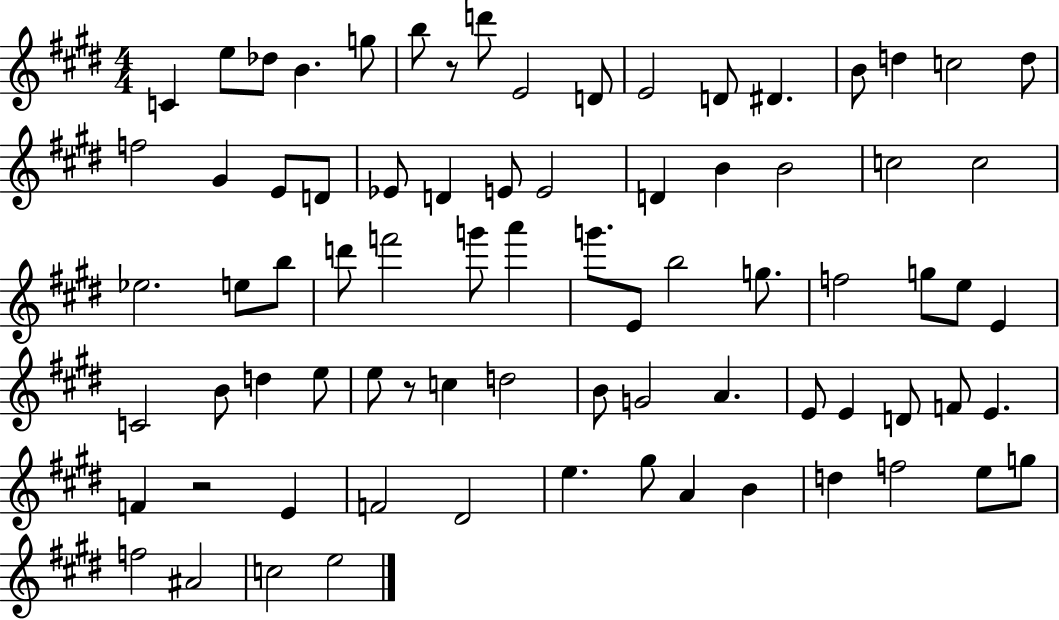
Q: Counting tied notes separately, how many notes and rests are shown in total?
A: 78